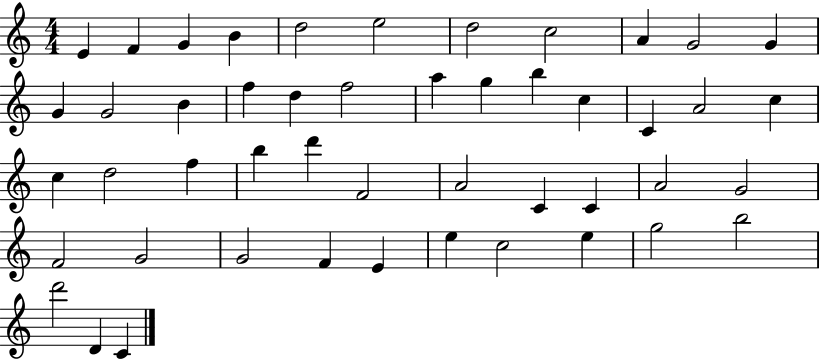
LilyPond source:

{
  \clef treble
  \numericTimeSignature
  \time 4/4
  \key c \major
  e'4 f'4 g'4 b'4 | d''2 e''2 | d''2 c''2 | a'4 g'2 g'4 | \break g'4 g'2 b'4 | f''4 d''4 f''2 | a''4 g''4 b''4 c''4 | c'4 a'2 c''4 | \break c''4 d''2 f''4 | b''4 d'''4 f'2 | a'2 c'4 c'4 | a'2 g'2 | \break f'2 g'2 | g'2 f'4 e'4 | e''4 c''2 e''4 | g''2 b''2 | \break d'''2 d'4 c'4 | \bar "|."
}